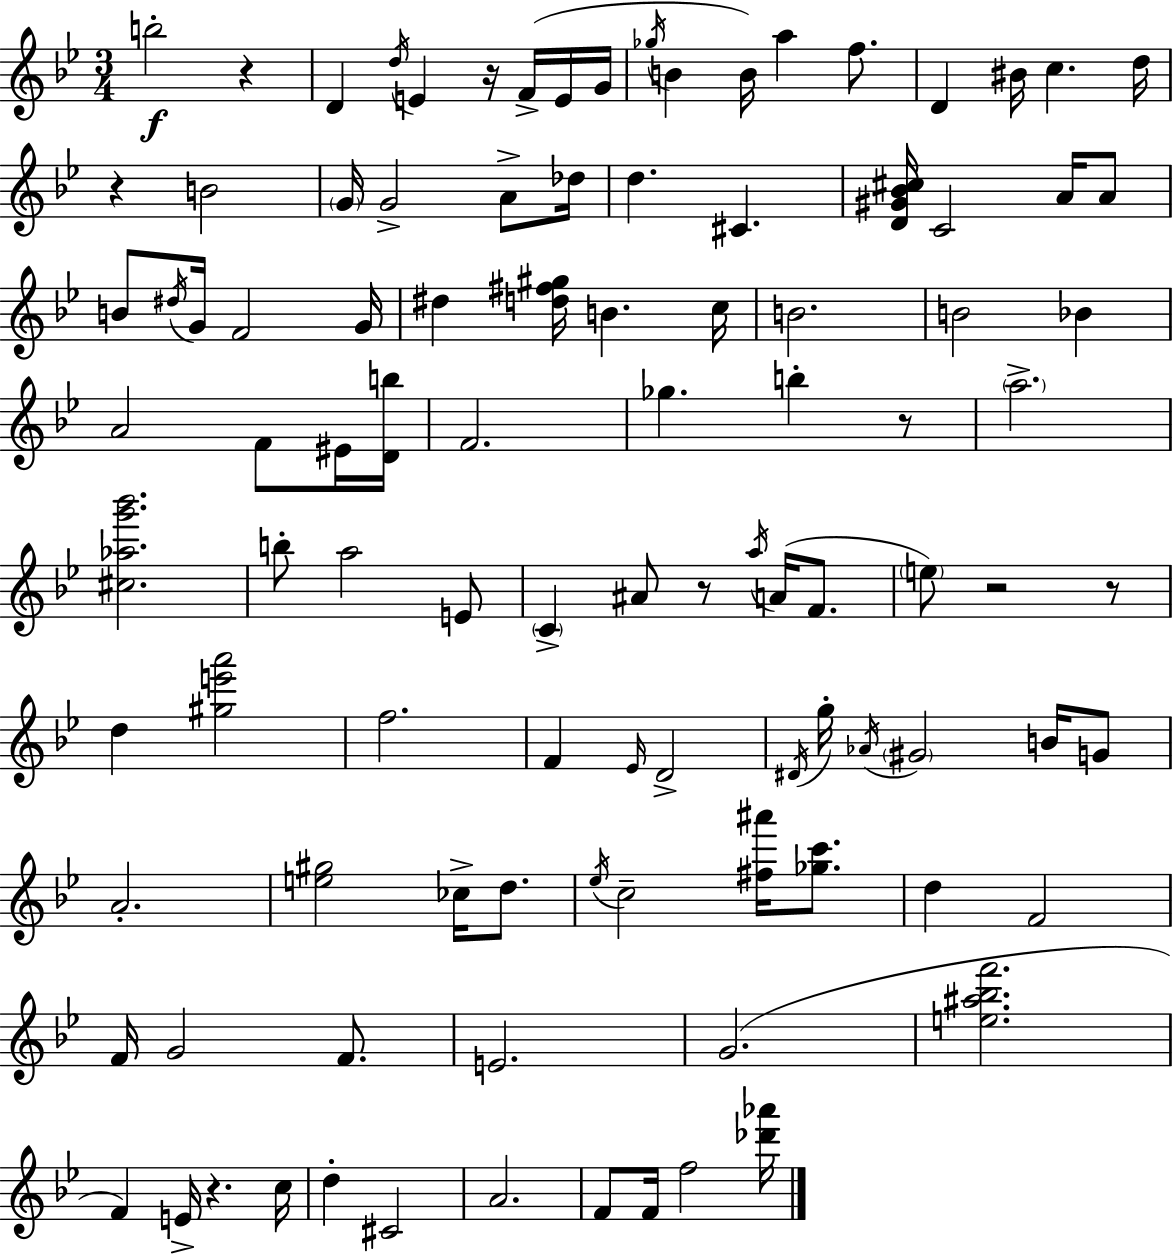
{
  \clef treble
  \numericTimeSignature
  \time 3/4
  \key g \minor
  b''2-.\f r4 | d'4 \acciaccatura { d''16 } e'4 r16 f'16->( e'16 g'16 | \acciaccatura { ges''16 } b'4 b'16) a''4 f''8. | d'4 bis'16 c''4. d''16 | \break r4 b'2 | \parenthesize g'16 g'2-> a'8-> des''16 | d''4. cis'4. | <d' gis' bes' cis''>16 c'2 a'16 a'8 | \break b'8 \acciaccatura { dis''16 } g'16 f'2 g'16 | dis''4 <d'' fis'' gis''>16 b'4. c''16 | b'2. | b'2 bes'4 | \break a'2 f'8 eis'16 <d' b''>16 | f'2. | ges''4. b''4-. r8 | \parenthesize a''2.-> | \break <cis'' aes'' g''' bes'''>2. | b''8-. a''2 e'8 | \parenthesize c'4-> ais'8 r8 \acciaccatura { a''16 }( a'16 f'8. | \parenthesize e''8) r2 r8 | \break d''4 <gis'' e''' a'''>2 | f''2. | f'4 \grace { ees'16 } d'2-> | \acciaccatura { dis'16 } g''16-. \acciaccatura { aes'16 } \parenthesize gis'2 b'16 g'8 | \break a'2.-. | <e'' gis''>2 ces''16-> d''8. | \acciaccatura { ees''16 } c''2-- <fis'' ais'''>16 <ges'' c'''>8. | d''4 f'2 | \break f'16 g'2 f'8. | e'2. | g'2.( | <e'' ais'' bes'' f'''>2. | \break f'4) e'16-> r4. c''16 | d''4-. cis'2 | a'2. | f'8 f'16 f''2 <des''' aes'''>16 | \break \bar "|."
}